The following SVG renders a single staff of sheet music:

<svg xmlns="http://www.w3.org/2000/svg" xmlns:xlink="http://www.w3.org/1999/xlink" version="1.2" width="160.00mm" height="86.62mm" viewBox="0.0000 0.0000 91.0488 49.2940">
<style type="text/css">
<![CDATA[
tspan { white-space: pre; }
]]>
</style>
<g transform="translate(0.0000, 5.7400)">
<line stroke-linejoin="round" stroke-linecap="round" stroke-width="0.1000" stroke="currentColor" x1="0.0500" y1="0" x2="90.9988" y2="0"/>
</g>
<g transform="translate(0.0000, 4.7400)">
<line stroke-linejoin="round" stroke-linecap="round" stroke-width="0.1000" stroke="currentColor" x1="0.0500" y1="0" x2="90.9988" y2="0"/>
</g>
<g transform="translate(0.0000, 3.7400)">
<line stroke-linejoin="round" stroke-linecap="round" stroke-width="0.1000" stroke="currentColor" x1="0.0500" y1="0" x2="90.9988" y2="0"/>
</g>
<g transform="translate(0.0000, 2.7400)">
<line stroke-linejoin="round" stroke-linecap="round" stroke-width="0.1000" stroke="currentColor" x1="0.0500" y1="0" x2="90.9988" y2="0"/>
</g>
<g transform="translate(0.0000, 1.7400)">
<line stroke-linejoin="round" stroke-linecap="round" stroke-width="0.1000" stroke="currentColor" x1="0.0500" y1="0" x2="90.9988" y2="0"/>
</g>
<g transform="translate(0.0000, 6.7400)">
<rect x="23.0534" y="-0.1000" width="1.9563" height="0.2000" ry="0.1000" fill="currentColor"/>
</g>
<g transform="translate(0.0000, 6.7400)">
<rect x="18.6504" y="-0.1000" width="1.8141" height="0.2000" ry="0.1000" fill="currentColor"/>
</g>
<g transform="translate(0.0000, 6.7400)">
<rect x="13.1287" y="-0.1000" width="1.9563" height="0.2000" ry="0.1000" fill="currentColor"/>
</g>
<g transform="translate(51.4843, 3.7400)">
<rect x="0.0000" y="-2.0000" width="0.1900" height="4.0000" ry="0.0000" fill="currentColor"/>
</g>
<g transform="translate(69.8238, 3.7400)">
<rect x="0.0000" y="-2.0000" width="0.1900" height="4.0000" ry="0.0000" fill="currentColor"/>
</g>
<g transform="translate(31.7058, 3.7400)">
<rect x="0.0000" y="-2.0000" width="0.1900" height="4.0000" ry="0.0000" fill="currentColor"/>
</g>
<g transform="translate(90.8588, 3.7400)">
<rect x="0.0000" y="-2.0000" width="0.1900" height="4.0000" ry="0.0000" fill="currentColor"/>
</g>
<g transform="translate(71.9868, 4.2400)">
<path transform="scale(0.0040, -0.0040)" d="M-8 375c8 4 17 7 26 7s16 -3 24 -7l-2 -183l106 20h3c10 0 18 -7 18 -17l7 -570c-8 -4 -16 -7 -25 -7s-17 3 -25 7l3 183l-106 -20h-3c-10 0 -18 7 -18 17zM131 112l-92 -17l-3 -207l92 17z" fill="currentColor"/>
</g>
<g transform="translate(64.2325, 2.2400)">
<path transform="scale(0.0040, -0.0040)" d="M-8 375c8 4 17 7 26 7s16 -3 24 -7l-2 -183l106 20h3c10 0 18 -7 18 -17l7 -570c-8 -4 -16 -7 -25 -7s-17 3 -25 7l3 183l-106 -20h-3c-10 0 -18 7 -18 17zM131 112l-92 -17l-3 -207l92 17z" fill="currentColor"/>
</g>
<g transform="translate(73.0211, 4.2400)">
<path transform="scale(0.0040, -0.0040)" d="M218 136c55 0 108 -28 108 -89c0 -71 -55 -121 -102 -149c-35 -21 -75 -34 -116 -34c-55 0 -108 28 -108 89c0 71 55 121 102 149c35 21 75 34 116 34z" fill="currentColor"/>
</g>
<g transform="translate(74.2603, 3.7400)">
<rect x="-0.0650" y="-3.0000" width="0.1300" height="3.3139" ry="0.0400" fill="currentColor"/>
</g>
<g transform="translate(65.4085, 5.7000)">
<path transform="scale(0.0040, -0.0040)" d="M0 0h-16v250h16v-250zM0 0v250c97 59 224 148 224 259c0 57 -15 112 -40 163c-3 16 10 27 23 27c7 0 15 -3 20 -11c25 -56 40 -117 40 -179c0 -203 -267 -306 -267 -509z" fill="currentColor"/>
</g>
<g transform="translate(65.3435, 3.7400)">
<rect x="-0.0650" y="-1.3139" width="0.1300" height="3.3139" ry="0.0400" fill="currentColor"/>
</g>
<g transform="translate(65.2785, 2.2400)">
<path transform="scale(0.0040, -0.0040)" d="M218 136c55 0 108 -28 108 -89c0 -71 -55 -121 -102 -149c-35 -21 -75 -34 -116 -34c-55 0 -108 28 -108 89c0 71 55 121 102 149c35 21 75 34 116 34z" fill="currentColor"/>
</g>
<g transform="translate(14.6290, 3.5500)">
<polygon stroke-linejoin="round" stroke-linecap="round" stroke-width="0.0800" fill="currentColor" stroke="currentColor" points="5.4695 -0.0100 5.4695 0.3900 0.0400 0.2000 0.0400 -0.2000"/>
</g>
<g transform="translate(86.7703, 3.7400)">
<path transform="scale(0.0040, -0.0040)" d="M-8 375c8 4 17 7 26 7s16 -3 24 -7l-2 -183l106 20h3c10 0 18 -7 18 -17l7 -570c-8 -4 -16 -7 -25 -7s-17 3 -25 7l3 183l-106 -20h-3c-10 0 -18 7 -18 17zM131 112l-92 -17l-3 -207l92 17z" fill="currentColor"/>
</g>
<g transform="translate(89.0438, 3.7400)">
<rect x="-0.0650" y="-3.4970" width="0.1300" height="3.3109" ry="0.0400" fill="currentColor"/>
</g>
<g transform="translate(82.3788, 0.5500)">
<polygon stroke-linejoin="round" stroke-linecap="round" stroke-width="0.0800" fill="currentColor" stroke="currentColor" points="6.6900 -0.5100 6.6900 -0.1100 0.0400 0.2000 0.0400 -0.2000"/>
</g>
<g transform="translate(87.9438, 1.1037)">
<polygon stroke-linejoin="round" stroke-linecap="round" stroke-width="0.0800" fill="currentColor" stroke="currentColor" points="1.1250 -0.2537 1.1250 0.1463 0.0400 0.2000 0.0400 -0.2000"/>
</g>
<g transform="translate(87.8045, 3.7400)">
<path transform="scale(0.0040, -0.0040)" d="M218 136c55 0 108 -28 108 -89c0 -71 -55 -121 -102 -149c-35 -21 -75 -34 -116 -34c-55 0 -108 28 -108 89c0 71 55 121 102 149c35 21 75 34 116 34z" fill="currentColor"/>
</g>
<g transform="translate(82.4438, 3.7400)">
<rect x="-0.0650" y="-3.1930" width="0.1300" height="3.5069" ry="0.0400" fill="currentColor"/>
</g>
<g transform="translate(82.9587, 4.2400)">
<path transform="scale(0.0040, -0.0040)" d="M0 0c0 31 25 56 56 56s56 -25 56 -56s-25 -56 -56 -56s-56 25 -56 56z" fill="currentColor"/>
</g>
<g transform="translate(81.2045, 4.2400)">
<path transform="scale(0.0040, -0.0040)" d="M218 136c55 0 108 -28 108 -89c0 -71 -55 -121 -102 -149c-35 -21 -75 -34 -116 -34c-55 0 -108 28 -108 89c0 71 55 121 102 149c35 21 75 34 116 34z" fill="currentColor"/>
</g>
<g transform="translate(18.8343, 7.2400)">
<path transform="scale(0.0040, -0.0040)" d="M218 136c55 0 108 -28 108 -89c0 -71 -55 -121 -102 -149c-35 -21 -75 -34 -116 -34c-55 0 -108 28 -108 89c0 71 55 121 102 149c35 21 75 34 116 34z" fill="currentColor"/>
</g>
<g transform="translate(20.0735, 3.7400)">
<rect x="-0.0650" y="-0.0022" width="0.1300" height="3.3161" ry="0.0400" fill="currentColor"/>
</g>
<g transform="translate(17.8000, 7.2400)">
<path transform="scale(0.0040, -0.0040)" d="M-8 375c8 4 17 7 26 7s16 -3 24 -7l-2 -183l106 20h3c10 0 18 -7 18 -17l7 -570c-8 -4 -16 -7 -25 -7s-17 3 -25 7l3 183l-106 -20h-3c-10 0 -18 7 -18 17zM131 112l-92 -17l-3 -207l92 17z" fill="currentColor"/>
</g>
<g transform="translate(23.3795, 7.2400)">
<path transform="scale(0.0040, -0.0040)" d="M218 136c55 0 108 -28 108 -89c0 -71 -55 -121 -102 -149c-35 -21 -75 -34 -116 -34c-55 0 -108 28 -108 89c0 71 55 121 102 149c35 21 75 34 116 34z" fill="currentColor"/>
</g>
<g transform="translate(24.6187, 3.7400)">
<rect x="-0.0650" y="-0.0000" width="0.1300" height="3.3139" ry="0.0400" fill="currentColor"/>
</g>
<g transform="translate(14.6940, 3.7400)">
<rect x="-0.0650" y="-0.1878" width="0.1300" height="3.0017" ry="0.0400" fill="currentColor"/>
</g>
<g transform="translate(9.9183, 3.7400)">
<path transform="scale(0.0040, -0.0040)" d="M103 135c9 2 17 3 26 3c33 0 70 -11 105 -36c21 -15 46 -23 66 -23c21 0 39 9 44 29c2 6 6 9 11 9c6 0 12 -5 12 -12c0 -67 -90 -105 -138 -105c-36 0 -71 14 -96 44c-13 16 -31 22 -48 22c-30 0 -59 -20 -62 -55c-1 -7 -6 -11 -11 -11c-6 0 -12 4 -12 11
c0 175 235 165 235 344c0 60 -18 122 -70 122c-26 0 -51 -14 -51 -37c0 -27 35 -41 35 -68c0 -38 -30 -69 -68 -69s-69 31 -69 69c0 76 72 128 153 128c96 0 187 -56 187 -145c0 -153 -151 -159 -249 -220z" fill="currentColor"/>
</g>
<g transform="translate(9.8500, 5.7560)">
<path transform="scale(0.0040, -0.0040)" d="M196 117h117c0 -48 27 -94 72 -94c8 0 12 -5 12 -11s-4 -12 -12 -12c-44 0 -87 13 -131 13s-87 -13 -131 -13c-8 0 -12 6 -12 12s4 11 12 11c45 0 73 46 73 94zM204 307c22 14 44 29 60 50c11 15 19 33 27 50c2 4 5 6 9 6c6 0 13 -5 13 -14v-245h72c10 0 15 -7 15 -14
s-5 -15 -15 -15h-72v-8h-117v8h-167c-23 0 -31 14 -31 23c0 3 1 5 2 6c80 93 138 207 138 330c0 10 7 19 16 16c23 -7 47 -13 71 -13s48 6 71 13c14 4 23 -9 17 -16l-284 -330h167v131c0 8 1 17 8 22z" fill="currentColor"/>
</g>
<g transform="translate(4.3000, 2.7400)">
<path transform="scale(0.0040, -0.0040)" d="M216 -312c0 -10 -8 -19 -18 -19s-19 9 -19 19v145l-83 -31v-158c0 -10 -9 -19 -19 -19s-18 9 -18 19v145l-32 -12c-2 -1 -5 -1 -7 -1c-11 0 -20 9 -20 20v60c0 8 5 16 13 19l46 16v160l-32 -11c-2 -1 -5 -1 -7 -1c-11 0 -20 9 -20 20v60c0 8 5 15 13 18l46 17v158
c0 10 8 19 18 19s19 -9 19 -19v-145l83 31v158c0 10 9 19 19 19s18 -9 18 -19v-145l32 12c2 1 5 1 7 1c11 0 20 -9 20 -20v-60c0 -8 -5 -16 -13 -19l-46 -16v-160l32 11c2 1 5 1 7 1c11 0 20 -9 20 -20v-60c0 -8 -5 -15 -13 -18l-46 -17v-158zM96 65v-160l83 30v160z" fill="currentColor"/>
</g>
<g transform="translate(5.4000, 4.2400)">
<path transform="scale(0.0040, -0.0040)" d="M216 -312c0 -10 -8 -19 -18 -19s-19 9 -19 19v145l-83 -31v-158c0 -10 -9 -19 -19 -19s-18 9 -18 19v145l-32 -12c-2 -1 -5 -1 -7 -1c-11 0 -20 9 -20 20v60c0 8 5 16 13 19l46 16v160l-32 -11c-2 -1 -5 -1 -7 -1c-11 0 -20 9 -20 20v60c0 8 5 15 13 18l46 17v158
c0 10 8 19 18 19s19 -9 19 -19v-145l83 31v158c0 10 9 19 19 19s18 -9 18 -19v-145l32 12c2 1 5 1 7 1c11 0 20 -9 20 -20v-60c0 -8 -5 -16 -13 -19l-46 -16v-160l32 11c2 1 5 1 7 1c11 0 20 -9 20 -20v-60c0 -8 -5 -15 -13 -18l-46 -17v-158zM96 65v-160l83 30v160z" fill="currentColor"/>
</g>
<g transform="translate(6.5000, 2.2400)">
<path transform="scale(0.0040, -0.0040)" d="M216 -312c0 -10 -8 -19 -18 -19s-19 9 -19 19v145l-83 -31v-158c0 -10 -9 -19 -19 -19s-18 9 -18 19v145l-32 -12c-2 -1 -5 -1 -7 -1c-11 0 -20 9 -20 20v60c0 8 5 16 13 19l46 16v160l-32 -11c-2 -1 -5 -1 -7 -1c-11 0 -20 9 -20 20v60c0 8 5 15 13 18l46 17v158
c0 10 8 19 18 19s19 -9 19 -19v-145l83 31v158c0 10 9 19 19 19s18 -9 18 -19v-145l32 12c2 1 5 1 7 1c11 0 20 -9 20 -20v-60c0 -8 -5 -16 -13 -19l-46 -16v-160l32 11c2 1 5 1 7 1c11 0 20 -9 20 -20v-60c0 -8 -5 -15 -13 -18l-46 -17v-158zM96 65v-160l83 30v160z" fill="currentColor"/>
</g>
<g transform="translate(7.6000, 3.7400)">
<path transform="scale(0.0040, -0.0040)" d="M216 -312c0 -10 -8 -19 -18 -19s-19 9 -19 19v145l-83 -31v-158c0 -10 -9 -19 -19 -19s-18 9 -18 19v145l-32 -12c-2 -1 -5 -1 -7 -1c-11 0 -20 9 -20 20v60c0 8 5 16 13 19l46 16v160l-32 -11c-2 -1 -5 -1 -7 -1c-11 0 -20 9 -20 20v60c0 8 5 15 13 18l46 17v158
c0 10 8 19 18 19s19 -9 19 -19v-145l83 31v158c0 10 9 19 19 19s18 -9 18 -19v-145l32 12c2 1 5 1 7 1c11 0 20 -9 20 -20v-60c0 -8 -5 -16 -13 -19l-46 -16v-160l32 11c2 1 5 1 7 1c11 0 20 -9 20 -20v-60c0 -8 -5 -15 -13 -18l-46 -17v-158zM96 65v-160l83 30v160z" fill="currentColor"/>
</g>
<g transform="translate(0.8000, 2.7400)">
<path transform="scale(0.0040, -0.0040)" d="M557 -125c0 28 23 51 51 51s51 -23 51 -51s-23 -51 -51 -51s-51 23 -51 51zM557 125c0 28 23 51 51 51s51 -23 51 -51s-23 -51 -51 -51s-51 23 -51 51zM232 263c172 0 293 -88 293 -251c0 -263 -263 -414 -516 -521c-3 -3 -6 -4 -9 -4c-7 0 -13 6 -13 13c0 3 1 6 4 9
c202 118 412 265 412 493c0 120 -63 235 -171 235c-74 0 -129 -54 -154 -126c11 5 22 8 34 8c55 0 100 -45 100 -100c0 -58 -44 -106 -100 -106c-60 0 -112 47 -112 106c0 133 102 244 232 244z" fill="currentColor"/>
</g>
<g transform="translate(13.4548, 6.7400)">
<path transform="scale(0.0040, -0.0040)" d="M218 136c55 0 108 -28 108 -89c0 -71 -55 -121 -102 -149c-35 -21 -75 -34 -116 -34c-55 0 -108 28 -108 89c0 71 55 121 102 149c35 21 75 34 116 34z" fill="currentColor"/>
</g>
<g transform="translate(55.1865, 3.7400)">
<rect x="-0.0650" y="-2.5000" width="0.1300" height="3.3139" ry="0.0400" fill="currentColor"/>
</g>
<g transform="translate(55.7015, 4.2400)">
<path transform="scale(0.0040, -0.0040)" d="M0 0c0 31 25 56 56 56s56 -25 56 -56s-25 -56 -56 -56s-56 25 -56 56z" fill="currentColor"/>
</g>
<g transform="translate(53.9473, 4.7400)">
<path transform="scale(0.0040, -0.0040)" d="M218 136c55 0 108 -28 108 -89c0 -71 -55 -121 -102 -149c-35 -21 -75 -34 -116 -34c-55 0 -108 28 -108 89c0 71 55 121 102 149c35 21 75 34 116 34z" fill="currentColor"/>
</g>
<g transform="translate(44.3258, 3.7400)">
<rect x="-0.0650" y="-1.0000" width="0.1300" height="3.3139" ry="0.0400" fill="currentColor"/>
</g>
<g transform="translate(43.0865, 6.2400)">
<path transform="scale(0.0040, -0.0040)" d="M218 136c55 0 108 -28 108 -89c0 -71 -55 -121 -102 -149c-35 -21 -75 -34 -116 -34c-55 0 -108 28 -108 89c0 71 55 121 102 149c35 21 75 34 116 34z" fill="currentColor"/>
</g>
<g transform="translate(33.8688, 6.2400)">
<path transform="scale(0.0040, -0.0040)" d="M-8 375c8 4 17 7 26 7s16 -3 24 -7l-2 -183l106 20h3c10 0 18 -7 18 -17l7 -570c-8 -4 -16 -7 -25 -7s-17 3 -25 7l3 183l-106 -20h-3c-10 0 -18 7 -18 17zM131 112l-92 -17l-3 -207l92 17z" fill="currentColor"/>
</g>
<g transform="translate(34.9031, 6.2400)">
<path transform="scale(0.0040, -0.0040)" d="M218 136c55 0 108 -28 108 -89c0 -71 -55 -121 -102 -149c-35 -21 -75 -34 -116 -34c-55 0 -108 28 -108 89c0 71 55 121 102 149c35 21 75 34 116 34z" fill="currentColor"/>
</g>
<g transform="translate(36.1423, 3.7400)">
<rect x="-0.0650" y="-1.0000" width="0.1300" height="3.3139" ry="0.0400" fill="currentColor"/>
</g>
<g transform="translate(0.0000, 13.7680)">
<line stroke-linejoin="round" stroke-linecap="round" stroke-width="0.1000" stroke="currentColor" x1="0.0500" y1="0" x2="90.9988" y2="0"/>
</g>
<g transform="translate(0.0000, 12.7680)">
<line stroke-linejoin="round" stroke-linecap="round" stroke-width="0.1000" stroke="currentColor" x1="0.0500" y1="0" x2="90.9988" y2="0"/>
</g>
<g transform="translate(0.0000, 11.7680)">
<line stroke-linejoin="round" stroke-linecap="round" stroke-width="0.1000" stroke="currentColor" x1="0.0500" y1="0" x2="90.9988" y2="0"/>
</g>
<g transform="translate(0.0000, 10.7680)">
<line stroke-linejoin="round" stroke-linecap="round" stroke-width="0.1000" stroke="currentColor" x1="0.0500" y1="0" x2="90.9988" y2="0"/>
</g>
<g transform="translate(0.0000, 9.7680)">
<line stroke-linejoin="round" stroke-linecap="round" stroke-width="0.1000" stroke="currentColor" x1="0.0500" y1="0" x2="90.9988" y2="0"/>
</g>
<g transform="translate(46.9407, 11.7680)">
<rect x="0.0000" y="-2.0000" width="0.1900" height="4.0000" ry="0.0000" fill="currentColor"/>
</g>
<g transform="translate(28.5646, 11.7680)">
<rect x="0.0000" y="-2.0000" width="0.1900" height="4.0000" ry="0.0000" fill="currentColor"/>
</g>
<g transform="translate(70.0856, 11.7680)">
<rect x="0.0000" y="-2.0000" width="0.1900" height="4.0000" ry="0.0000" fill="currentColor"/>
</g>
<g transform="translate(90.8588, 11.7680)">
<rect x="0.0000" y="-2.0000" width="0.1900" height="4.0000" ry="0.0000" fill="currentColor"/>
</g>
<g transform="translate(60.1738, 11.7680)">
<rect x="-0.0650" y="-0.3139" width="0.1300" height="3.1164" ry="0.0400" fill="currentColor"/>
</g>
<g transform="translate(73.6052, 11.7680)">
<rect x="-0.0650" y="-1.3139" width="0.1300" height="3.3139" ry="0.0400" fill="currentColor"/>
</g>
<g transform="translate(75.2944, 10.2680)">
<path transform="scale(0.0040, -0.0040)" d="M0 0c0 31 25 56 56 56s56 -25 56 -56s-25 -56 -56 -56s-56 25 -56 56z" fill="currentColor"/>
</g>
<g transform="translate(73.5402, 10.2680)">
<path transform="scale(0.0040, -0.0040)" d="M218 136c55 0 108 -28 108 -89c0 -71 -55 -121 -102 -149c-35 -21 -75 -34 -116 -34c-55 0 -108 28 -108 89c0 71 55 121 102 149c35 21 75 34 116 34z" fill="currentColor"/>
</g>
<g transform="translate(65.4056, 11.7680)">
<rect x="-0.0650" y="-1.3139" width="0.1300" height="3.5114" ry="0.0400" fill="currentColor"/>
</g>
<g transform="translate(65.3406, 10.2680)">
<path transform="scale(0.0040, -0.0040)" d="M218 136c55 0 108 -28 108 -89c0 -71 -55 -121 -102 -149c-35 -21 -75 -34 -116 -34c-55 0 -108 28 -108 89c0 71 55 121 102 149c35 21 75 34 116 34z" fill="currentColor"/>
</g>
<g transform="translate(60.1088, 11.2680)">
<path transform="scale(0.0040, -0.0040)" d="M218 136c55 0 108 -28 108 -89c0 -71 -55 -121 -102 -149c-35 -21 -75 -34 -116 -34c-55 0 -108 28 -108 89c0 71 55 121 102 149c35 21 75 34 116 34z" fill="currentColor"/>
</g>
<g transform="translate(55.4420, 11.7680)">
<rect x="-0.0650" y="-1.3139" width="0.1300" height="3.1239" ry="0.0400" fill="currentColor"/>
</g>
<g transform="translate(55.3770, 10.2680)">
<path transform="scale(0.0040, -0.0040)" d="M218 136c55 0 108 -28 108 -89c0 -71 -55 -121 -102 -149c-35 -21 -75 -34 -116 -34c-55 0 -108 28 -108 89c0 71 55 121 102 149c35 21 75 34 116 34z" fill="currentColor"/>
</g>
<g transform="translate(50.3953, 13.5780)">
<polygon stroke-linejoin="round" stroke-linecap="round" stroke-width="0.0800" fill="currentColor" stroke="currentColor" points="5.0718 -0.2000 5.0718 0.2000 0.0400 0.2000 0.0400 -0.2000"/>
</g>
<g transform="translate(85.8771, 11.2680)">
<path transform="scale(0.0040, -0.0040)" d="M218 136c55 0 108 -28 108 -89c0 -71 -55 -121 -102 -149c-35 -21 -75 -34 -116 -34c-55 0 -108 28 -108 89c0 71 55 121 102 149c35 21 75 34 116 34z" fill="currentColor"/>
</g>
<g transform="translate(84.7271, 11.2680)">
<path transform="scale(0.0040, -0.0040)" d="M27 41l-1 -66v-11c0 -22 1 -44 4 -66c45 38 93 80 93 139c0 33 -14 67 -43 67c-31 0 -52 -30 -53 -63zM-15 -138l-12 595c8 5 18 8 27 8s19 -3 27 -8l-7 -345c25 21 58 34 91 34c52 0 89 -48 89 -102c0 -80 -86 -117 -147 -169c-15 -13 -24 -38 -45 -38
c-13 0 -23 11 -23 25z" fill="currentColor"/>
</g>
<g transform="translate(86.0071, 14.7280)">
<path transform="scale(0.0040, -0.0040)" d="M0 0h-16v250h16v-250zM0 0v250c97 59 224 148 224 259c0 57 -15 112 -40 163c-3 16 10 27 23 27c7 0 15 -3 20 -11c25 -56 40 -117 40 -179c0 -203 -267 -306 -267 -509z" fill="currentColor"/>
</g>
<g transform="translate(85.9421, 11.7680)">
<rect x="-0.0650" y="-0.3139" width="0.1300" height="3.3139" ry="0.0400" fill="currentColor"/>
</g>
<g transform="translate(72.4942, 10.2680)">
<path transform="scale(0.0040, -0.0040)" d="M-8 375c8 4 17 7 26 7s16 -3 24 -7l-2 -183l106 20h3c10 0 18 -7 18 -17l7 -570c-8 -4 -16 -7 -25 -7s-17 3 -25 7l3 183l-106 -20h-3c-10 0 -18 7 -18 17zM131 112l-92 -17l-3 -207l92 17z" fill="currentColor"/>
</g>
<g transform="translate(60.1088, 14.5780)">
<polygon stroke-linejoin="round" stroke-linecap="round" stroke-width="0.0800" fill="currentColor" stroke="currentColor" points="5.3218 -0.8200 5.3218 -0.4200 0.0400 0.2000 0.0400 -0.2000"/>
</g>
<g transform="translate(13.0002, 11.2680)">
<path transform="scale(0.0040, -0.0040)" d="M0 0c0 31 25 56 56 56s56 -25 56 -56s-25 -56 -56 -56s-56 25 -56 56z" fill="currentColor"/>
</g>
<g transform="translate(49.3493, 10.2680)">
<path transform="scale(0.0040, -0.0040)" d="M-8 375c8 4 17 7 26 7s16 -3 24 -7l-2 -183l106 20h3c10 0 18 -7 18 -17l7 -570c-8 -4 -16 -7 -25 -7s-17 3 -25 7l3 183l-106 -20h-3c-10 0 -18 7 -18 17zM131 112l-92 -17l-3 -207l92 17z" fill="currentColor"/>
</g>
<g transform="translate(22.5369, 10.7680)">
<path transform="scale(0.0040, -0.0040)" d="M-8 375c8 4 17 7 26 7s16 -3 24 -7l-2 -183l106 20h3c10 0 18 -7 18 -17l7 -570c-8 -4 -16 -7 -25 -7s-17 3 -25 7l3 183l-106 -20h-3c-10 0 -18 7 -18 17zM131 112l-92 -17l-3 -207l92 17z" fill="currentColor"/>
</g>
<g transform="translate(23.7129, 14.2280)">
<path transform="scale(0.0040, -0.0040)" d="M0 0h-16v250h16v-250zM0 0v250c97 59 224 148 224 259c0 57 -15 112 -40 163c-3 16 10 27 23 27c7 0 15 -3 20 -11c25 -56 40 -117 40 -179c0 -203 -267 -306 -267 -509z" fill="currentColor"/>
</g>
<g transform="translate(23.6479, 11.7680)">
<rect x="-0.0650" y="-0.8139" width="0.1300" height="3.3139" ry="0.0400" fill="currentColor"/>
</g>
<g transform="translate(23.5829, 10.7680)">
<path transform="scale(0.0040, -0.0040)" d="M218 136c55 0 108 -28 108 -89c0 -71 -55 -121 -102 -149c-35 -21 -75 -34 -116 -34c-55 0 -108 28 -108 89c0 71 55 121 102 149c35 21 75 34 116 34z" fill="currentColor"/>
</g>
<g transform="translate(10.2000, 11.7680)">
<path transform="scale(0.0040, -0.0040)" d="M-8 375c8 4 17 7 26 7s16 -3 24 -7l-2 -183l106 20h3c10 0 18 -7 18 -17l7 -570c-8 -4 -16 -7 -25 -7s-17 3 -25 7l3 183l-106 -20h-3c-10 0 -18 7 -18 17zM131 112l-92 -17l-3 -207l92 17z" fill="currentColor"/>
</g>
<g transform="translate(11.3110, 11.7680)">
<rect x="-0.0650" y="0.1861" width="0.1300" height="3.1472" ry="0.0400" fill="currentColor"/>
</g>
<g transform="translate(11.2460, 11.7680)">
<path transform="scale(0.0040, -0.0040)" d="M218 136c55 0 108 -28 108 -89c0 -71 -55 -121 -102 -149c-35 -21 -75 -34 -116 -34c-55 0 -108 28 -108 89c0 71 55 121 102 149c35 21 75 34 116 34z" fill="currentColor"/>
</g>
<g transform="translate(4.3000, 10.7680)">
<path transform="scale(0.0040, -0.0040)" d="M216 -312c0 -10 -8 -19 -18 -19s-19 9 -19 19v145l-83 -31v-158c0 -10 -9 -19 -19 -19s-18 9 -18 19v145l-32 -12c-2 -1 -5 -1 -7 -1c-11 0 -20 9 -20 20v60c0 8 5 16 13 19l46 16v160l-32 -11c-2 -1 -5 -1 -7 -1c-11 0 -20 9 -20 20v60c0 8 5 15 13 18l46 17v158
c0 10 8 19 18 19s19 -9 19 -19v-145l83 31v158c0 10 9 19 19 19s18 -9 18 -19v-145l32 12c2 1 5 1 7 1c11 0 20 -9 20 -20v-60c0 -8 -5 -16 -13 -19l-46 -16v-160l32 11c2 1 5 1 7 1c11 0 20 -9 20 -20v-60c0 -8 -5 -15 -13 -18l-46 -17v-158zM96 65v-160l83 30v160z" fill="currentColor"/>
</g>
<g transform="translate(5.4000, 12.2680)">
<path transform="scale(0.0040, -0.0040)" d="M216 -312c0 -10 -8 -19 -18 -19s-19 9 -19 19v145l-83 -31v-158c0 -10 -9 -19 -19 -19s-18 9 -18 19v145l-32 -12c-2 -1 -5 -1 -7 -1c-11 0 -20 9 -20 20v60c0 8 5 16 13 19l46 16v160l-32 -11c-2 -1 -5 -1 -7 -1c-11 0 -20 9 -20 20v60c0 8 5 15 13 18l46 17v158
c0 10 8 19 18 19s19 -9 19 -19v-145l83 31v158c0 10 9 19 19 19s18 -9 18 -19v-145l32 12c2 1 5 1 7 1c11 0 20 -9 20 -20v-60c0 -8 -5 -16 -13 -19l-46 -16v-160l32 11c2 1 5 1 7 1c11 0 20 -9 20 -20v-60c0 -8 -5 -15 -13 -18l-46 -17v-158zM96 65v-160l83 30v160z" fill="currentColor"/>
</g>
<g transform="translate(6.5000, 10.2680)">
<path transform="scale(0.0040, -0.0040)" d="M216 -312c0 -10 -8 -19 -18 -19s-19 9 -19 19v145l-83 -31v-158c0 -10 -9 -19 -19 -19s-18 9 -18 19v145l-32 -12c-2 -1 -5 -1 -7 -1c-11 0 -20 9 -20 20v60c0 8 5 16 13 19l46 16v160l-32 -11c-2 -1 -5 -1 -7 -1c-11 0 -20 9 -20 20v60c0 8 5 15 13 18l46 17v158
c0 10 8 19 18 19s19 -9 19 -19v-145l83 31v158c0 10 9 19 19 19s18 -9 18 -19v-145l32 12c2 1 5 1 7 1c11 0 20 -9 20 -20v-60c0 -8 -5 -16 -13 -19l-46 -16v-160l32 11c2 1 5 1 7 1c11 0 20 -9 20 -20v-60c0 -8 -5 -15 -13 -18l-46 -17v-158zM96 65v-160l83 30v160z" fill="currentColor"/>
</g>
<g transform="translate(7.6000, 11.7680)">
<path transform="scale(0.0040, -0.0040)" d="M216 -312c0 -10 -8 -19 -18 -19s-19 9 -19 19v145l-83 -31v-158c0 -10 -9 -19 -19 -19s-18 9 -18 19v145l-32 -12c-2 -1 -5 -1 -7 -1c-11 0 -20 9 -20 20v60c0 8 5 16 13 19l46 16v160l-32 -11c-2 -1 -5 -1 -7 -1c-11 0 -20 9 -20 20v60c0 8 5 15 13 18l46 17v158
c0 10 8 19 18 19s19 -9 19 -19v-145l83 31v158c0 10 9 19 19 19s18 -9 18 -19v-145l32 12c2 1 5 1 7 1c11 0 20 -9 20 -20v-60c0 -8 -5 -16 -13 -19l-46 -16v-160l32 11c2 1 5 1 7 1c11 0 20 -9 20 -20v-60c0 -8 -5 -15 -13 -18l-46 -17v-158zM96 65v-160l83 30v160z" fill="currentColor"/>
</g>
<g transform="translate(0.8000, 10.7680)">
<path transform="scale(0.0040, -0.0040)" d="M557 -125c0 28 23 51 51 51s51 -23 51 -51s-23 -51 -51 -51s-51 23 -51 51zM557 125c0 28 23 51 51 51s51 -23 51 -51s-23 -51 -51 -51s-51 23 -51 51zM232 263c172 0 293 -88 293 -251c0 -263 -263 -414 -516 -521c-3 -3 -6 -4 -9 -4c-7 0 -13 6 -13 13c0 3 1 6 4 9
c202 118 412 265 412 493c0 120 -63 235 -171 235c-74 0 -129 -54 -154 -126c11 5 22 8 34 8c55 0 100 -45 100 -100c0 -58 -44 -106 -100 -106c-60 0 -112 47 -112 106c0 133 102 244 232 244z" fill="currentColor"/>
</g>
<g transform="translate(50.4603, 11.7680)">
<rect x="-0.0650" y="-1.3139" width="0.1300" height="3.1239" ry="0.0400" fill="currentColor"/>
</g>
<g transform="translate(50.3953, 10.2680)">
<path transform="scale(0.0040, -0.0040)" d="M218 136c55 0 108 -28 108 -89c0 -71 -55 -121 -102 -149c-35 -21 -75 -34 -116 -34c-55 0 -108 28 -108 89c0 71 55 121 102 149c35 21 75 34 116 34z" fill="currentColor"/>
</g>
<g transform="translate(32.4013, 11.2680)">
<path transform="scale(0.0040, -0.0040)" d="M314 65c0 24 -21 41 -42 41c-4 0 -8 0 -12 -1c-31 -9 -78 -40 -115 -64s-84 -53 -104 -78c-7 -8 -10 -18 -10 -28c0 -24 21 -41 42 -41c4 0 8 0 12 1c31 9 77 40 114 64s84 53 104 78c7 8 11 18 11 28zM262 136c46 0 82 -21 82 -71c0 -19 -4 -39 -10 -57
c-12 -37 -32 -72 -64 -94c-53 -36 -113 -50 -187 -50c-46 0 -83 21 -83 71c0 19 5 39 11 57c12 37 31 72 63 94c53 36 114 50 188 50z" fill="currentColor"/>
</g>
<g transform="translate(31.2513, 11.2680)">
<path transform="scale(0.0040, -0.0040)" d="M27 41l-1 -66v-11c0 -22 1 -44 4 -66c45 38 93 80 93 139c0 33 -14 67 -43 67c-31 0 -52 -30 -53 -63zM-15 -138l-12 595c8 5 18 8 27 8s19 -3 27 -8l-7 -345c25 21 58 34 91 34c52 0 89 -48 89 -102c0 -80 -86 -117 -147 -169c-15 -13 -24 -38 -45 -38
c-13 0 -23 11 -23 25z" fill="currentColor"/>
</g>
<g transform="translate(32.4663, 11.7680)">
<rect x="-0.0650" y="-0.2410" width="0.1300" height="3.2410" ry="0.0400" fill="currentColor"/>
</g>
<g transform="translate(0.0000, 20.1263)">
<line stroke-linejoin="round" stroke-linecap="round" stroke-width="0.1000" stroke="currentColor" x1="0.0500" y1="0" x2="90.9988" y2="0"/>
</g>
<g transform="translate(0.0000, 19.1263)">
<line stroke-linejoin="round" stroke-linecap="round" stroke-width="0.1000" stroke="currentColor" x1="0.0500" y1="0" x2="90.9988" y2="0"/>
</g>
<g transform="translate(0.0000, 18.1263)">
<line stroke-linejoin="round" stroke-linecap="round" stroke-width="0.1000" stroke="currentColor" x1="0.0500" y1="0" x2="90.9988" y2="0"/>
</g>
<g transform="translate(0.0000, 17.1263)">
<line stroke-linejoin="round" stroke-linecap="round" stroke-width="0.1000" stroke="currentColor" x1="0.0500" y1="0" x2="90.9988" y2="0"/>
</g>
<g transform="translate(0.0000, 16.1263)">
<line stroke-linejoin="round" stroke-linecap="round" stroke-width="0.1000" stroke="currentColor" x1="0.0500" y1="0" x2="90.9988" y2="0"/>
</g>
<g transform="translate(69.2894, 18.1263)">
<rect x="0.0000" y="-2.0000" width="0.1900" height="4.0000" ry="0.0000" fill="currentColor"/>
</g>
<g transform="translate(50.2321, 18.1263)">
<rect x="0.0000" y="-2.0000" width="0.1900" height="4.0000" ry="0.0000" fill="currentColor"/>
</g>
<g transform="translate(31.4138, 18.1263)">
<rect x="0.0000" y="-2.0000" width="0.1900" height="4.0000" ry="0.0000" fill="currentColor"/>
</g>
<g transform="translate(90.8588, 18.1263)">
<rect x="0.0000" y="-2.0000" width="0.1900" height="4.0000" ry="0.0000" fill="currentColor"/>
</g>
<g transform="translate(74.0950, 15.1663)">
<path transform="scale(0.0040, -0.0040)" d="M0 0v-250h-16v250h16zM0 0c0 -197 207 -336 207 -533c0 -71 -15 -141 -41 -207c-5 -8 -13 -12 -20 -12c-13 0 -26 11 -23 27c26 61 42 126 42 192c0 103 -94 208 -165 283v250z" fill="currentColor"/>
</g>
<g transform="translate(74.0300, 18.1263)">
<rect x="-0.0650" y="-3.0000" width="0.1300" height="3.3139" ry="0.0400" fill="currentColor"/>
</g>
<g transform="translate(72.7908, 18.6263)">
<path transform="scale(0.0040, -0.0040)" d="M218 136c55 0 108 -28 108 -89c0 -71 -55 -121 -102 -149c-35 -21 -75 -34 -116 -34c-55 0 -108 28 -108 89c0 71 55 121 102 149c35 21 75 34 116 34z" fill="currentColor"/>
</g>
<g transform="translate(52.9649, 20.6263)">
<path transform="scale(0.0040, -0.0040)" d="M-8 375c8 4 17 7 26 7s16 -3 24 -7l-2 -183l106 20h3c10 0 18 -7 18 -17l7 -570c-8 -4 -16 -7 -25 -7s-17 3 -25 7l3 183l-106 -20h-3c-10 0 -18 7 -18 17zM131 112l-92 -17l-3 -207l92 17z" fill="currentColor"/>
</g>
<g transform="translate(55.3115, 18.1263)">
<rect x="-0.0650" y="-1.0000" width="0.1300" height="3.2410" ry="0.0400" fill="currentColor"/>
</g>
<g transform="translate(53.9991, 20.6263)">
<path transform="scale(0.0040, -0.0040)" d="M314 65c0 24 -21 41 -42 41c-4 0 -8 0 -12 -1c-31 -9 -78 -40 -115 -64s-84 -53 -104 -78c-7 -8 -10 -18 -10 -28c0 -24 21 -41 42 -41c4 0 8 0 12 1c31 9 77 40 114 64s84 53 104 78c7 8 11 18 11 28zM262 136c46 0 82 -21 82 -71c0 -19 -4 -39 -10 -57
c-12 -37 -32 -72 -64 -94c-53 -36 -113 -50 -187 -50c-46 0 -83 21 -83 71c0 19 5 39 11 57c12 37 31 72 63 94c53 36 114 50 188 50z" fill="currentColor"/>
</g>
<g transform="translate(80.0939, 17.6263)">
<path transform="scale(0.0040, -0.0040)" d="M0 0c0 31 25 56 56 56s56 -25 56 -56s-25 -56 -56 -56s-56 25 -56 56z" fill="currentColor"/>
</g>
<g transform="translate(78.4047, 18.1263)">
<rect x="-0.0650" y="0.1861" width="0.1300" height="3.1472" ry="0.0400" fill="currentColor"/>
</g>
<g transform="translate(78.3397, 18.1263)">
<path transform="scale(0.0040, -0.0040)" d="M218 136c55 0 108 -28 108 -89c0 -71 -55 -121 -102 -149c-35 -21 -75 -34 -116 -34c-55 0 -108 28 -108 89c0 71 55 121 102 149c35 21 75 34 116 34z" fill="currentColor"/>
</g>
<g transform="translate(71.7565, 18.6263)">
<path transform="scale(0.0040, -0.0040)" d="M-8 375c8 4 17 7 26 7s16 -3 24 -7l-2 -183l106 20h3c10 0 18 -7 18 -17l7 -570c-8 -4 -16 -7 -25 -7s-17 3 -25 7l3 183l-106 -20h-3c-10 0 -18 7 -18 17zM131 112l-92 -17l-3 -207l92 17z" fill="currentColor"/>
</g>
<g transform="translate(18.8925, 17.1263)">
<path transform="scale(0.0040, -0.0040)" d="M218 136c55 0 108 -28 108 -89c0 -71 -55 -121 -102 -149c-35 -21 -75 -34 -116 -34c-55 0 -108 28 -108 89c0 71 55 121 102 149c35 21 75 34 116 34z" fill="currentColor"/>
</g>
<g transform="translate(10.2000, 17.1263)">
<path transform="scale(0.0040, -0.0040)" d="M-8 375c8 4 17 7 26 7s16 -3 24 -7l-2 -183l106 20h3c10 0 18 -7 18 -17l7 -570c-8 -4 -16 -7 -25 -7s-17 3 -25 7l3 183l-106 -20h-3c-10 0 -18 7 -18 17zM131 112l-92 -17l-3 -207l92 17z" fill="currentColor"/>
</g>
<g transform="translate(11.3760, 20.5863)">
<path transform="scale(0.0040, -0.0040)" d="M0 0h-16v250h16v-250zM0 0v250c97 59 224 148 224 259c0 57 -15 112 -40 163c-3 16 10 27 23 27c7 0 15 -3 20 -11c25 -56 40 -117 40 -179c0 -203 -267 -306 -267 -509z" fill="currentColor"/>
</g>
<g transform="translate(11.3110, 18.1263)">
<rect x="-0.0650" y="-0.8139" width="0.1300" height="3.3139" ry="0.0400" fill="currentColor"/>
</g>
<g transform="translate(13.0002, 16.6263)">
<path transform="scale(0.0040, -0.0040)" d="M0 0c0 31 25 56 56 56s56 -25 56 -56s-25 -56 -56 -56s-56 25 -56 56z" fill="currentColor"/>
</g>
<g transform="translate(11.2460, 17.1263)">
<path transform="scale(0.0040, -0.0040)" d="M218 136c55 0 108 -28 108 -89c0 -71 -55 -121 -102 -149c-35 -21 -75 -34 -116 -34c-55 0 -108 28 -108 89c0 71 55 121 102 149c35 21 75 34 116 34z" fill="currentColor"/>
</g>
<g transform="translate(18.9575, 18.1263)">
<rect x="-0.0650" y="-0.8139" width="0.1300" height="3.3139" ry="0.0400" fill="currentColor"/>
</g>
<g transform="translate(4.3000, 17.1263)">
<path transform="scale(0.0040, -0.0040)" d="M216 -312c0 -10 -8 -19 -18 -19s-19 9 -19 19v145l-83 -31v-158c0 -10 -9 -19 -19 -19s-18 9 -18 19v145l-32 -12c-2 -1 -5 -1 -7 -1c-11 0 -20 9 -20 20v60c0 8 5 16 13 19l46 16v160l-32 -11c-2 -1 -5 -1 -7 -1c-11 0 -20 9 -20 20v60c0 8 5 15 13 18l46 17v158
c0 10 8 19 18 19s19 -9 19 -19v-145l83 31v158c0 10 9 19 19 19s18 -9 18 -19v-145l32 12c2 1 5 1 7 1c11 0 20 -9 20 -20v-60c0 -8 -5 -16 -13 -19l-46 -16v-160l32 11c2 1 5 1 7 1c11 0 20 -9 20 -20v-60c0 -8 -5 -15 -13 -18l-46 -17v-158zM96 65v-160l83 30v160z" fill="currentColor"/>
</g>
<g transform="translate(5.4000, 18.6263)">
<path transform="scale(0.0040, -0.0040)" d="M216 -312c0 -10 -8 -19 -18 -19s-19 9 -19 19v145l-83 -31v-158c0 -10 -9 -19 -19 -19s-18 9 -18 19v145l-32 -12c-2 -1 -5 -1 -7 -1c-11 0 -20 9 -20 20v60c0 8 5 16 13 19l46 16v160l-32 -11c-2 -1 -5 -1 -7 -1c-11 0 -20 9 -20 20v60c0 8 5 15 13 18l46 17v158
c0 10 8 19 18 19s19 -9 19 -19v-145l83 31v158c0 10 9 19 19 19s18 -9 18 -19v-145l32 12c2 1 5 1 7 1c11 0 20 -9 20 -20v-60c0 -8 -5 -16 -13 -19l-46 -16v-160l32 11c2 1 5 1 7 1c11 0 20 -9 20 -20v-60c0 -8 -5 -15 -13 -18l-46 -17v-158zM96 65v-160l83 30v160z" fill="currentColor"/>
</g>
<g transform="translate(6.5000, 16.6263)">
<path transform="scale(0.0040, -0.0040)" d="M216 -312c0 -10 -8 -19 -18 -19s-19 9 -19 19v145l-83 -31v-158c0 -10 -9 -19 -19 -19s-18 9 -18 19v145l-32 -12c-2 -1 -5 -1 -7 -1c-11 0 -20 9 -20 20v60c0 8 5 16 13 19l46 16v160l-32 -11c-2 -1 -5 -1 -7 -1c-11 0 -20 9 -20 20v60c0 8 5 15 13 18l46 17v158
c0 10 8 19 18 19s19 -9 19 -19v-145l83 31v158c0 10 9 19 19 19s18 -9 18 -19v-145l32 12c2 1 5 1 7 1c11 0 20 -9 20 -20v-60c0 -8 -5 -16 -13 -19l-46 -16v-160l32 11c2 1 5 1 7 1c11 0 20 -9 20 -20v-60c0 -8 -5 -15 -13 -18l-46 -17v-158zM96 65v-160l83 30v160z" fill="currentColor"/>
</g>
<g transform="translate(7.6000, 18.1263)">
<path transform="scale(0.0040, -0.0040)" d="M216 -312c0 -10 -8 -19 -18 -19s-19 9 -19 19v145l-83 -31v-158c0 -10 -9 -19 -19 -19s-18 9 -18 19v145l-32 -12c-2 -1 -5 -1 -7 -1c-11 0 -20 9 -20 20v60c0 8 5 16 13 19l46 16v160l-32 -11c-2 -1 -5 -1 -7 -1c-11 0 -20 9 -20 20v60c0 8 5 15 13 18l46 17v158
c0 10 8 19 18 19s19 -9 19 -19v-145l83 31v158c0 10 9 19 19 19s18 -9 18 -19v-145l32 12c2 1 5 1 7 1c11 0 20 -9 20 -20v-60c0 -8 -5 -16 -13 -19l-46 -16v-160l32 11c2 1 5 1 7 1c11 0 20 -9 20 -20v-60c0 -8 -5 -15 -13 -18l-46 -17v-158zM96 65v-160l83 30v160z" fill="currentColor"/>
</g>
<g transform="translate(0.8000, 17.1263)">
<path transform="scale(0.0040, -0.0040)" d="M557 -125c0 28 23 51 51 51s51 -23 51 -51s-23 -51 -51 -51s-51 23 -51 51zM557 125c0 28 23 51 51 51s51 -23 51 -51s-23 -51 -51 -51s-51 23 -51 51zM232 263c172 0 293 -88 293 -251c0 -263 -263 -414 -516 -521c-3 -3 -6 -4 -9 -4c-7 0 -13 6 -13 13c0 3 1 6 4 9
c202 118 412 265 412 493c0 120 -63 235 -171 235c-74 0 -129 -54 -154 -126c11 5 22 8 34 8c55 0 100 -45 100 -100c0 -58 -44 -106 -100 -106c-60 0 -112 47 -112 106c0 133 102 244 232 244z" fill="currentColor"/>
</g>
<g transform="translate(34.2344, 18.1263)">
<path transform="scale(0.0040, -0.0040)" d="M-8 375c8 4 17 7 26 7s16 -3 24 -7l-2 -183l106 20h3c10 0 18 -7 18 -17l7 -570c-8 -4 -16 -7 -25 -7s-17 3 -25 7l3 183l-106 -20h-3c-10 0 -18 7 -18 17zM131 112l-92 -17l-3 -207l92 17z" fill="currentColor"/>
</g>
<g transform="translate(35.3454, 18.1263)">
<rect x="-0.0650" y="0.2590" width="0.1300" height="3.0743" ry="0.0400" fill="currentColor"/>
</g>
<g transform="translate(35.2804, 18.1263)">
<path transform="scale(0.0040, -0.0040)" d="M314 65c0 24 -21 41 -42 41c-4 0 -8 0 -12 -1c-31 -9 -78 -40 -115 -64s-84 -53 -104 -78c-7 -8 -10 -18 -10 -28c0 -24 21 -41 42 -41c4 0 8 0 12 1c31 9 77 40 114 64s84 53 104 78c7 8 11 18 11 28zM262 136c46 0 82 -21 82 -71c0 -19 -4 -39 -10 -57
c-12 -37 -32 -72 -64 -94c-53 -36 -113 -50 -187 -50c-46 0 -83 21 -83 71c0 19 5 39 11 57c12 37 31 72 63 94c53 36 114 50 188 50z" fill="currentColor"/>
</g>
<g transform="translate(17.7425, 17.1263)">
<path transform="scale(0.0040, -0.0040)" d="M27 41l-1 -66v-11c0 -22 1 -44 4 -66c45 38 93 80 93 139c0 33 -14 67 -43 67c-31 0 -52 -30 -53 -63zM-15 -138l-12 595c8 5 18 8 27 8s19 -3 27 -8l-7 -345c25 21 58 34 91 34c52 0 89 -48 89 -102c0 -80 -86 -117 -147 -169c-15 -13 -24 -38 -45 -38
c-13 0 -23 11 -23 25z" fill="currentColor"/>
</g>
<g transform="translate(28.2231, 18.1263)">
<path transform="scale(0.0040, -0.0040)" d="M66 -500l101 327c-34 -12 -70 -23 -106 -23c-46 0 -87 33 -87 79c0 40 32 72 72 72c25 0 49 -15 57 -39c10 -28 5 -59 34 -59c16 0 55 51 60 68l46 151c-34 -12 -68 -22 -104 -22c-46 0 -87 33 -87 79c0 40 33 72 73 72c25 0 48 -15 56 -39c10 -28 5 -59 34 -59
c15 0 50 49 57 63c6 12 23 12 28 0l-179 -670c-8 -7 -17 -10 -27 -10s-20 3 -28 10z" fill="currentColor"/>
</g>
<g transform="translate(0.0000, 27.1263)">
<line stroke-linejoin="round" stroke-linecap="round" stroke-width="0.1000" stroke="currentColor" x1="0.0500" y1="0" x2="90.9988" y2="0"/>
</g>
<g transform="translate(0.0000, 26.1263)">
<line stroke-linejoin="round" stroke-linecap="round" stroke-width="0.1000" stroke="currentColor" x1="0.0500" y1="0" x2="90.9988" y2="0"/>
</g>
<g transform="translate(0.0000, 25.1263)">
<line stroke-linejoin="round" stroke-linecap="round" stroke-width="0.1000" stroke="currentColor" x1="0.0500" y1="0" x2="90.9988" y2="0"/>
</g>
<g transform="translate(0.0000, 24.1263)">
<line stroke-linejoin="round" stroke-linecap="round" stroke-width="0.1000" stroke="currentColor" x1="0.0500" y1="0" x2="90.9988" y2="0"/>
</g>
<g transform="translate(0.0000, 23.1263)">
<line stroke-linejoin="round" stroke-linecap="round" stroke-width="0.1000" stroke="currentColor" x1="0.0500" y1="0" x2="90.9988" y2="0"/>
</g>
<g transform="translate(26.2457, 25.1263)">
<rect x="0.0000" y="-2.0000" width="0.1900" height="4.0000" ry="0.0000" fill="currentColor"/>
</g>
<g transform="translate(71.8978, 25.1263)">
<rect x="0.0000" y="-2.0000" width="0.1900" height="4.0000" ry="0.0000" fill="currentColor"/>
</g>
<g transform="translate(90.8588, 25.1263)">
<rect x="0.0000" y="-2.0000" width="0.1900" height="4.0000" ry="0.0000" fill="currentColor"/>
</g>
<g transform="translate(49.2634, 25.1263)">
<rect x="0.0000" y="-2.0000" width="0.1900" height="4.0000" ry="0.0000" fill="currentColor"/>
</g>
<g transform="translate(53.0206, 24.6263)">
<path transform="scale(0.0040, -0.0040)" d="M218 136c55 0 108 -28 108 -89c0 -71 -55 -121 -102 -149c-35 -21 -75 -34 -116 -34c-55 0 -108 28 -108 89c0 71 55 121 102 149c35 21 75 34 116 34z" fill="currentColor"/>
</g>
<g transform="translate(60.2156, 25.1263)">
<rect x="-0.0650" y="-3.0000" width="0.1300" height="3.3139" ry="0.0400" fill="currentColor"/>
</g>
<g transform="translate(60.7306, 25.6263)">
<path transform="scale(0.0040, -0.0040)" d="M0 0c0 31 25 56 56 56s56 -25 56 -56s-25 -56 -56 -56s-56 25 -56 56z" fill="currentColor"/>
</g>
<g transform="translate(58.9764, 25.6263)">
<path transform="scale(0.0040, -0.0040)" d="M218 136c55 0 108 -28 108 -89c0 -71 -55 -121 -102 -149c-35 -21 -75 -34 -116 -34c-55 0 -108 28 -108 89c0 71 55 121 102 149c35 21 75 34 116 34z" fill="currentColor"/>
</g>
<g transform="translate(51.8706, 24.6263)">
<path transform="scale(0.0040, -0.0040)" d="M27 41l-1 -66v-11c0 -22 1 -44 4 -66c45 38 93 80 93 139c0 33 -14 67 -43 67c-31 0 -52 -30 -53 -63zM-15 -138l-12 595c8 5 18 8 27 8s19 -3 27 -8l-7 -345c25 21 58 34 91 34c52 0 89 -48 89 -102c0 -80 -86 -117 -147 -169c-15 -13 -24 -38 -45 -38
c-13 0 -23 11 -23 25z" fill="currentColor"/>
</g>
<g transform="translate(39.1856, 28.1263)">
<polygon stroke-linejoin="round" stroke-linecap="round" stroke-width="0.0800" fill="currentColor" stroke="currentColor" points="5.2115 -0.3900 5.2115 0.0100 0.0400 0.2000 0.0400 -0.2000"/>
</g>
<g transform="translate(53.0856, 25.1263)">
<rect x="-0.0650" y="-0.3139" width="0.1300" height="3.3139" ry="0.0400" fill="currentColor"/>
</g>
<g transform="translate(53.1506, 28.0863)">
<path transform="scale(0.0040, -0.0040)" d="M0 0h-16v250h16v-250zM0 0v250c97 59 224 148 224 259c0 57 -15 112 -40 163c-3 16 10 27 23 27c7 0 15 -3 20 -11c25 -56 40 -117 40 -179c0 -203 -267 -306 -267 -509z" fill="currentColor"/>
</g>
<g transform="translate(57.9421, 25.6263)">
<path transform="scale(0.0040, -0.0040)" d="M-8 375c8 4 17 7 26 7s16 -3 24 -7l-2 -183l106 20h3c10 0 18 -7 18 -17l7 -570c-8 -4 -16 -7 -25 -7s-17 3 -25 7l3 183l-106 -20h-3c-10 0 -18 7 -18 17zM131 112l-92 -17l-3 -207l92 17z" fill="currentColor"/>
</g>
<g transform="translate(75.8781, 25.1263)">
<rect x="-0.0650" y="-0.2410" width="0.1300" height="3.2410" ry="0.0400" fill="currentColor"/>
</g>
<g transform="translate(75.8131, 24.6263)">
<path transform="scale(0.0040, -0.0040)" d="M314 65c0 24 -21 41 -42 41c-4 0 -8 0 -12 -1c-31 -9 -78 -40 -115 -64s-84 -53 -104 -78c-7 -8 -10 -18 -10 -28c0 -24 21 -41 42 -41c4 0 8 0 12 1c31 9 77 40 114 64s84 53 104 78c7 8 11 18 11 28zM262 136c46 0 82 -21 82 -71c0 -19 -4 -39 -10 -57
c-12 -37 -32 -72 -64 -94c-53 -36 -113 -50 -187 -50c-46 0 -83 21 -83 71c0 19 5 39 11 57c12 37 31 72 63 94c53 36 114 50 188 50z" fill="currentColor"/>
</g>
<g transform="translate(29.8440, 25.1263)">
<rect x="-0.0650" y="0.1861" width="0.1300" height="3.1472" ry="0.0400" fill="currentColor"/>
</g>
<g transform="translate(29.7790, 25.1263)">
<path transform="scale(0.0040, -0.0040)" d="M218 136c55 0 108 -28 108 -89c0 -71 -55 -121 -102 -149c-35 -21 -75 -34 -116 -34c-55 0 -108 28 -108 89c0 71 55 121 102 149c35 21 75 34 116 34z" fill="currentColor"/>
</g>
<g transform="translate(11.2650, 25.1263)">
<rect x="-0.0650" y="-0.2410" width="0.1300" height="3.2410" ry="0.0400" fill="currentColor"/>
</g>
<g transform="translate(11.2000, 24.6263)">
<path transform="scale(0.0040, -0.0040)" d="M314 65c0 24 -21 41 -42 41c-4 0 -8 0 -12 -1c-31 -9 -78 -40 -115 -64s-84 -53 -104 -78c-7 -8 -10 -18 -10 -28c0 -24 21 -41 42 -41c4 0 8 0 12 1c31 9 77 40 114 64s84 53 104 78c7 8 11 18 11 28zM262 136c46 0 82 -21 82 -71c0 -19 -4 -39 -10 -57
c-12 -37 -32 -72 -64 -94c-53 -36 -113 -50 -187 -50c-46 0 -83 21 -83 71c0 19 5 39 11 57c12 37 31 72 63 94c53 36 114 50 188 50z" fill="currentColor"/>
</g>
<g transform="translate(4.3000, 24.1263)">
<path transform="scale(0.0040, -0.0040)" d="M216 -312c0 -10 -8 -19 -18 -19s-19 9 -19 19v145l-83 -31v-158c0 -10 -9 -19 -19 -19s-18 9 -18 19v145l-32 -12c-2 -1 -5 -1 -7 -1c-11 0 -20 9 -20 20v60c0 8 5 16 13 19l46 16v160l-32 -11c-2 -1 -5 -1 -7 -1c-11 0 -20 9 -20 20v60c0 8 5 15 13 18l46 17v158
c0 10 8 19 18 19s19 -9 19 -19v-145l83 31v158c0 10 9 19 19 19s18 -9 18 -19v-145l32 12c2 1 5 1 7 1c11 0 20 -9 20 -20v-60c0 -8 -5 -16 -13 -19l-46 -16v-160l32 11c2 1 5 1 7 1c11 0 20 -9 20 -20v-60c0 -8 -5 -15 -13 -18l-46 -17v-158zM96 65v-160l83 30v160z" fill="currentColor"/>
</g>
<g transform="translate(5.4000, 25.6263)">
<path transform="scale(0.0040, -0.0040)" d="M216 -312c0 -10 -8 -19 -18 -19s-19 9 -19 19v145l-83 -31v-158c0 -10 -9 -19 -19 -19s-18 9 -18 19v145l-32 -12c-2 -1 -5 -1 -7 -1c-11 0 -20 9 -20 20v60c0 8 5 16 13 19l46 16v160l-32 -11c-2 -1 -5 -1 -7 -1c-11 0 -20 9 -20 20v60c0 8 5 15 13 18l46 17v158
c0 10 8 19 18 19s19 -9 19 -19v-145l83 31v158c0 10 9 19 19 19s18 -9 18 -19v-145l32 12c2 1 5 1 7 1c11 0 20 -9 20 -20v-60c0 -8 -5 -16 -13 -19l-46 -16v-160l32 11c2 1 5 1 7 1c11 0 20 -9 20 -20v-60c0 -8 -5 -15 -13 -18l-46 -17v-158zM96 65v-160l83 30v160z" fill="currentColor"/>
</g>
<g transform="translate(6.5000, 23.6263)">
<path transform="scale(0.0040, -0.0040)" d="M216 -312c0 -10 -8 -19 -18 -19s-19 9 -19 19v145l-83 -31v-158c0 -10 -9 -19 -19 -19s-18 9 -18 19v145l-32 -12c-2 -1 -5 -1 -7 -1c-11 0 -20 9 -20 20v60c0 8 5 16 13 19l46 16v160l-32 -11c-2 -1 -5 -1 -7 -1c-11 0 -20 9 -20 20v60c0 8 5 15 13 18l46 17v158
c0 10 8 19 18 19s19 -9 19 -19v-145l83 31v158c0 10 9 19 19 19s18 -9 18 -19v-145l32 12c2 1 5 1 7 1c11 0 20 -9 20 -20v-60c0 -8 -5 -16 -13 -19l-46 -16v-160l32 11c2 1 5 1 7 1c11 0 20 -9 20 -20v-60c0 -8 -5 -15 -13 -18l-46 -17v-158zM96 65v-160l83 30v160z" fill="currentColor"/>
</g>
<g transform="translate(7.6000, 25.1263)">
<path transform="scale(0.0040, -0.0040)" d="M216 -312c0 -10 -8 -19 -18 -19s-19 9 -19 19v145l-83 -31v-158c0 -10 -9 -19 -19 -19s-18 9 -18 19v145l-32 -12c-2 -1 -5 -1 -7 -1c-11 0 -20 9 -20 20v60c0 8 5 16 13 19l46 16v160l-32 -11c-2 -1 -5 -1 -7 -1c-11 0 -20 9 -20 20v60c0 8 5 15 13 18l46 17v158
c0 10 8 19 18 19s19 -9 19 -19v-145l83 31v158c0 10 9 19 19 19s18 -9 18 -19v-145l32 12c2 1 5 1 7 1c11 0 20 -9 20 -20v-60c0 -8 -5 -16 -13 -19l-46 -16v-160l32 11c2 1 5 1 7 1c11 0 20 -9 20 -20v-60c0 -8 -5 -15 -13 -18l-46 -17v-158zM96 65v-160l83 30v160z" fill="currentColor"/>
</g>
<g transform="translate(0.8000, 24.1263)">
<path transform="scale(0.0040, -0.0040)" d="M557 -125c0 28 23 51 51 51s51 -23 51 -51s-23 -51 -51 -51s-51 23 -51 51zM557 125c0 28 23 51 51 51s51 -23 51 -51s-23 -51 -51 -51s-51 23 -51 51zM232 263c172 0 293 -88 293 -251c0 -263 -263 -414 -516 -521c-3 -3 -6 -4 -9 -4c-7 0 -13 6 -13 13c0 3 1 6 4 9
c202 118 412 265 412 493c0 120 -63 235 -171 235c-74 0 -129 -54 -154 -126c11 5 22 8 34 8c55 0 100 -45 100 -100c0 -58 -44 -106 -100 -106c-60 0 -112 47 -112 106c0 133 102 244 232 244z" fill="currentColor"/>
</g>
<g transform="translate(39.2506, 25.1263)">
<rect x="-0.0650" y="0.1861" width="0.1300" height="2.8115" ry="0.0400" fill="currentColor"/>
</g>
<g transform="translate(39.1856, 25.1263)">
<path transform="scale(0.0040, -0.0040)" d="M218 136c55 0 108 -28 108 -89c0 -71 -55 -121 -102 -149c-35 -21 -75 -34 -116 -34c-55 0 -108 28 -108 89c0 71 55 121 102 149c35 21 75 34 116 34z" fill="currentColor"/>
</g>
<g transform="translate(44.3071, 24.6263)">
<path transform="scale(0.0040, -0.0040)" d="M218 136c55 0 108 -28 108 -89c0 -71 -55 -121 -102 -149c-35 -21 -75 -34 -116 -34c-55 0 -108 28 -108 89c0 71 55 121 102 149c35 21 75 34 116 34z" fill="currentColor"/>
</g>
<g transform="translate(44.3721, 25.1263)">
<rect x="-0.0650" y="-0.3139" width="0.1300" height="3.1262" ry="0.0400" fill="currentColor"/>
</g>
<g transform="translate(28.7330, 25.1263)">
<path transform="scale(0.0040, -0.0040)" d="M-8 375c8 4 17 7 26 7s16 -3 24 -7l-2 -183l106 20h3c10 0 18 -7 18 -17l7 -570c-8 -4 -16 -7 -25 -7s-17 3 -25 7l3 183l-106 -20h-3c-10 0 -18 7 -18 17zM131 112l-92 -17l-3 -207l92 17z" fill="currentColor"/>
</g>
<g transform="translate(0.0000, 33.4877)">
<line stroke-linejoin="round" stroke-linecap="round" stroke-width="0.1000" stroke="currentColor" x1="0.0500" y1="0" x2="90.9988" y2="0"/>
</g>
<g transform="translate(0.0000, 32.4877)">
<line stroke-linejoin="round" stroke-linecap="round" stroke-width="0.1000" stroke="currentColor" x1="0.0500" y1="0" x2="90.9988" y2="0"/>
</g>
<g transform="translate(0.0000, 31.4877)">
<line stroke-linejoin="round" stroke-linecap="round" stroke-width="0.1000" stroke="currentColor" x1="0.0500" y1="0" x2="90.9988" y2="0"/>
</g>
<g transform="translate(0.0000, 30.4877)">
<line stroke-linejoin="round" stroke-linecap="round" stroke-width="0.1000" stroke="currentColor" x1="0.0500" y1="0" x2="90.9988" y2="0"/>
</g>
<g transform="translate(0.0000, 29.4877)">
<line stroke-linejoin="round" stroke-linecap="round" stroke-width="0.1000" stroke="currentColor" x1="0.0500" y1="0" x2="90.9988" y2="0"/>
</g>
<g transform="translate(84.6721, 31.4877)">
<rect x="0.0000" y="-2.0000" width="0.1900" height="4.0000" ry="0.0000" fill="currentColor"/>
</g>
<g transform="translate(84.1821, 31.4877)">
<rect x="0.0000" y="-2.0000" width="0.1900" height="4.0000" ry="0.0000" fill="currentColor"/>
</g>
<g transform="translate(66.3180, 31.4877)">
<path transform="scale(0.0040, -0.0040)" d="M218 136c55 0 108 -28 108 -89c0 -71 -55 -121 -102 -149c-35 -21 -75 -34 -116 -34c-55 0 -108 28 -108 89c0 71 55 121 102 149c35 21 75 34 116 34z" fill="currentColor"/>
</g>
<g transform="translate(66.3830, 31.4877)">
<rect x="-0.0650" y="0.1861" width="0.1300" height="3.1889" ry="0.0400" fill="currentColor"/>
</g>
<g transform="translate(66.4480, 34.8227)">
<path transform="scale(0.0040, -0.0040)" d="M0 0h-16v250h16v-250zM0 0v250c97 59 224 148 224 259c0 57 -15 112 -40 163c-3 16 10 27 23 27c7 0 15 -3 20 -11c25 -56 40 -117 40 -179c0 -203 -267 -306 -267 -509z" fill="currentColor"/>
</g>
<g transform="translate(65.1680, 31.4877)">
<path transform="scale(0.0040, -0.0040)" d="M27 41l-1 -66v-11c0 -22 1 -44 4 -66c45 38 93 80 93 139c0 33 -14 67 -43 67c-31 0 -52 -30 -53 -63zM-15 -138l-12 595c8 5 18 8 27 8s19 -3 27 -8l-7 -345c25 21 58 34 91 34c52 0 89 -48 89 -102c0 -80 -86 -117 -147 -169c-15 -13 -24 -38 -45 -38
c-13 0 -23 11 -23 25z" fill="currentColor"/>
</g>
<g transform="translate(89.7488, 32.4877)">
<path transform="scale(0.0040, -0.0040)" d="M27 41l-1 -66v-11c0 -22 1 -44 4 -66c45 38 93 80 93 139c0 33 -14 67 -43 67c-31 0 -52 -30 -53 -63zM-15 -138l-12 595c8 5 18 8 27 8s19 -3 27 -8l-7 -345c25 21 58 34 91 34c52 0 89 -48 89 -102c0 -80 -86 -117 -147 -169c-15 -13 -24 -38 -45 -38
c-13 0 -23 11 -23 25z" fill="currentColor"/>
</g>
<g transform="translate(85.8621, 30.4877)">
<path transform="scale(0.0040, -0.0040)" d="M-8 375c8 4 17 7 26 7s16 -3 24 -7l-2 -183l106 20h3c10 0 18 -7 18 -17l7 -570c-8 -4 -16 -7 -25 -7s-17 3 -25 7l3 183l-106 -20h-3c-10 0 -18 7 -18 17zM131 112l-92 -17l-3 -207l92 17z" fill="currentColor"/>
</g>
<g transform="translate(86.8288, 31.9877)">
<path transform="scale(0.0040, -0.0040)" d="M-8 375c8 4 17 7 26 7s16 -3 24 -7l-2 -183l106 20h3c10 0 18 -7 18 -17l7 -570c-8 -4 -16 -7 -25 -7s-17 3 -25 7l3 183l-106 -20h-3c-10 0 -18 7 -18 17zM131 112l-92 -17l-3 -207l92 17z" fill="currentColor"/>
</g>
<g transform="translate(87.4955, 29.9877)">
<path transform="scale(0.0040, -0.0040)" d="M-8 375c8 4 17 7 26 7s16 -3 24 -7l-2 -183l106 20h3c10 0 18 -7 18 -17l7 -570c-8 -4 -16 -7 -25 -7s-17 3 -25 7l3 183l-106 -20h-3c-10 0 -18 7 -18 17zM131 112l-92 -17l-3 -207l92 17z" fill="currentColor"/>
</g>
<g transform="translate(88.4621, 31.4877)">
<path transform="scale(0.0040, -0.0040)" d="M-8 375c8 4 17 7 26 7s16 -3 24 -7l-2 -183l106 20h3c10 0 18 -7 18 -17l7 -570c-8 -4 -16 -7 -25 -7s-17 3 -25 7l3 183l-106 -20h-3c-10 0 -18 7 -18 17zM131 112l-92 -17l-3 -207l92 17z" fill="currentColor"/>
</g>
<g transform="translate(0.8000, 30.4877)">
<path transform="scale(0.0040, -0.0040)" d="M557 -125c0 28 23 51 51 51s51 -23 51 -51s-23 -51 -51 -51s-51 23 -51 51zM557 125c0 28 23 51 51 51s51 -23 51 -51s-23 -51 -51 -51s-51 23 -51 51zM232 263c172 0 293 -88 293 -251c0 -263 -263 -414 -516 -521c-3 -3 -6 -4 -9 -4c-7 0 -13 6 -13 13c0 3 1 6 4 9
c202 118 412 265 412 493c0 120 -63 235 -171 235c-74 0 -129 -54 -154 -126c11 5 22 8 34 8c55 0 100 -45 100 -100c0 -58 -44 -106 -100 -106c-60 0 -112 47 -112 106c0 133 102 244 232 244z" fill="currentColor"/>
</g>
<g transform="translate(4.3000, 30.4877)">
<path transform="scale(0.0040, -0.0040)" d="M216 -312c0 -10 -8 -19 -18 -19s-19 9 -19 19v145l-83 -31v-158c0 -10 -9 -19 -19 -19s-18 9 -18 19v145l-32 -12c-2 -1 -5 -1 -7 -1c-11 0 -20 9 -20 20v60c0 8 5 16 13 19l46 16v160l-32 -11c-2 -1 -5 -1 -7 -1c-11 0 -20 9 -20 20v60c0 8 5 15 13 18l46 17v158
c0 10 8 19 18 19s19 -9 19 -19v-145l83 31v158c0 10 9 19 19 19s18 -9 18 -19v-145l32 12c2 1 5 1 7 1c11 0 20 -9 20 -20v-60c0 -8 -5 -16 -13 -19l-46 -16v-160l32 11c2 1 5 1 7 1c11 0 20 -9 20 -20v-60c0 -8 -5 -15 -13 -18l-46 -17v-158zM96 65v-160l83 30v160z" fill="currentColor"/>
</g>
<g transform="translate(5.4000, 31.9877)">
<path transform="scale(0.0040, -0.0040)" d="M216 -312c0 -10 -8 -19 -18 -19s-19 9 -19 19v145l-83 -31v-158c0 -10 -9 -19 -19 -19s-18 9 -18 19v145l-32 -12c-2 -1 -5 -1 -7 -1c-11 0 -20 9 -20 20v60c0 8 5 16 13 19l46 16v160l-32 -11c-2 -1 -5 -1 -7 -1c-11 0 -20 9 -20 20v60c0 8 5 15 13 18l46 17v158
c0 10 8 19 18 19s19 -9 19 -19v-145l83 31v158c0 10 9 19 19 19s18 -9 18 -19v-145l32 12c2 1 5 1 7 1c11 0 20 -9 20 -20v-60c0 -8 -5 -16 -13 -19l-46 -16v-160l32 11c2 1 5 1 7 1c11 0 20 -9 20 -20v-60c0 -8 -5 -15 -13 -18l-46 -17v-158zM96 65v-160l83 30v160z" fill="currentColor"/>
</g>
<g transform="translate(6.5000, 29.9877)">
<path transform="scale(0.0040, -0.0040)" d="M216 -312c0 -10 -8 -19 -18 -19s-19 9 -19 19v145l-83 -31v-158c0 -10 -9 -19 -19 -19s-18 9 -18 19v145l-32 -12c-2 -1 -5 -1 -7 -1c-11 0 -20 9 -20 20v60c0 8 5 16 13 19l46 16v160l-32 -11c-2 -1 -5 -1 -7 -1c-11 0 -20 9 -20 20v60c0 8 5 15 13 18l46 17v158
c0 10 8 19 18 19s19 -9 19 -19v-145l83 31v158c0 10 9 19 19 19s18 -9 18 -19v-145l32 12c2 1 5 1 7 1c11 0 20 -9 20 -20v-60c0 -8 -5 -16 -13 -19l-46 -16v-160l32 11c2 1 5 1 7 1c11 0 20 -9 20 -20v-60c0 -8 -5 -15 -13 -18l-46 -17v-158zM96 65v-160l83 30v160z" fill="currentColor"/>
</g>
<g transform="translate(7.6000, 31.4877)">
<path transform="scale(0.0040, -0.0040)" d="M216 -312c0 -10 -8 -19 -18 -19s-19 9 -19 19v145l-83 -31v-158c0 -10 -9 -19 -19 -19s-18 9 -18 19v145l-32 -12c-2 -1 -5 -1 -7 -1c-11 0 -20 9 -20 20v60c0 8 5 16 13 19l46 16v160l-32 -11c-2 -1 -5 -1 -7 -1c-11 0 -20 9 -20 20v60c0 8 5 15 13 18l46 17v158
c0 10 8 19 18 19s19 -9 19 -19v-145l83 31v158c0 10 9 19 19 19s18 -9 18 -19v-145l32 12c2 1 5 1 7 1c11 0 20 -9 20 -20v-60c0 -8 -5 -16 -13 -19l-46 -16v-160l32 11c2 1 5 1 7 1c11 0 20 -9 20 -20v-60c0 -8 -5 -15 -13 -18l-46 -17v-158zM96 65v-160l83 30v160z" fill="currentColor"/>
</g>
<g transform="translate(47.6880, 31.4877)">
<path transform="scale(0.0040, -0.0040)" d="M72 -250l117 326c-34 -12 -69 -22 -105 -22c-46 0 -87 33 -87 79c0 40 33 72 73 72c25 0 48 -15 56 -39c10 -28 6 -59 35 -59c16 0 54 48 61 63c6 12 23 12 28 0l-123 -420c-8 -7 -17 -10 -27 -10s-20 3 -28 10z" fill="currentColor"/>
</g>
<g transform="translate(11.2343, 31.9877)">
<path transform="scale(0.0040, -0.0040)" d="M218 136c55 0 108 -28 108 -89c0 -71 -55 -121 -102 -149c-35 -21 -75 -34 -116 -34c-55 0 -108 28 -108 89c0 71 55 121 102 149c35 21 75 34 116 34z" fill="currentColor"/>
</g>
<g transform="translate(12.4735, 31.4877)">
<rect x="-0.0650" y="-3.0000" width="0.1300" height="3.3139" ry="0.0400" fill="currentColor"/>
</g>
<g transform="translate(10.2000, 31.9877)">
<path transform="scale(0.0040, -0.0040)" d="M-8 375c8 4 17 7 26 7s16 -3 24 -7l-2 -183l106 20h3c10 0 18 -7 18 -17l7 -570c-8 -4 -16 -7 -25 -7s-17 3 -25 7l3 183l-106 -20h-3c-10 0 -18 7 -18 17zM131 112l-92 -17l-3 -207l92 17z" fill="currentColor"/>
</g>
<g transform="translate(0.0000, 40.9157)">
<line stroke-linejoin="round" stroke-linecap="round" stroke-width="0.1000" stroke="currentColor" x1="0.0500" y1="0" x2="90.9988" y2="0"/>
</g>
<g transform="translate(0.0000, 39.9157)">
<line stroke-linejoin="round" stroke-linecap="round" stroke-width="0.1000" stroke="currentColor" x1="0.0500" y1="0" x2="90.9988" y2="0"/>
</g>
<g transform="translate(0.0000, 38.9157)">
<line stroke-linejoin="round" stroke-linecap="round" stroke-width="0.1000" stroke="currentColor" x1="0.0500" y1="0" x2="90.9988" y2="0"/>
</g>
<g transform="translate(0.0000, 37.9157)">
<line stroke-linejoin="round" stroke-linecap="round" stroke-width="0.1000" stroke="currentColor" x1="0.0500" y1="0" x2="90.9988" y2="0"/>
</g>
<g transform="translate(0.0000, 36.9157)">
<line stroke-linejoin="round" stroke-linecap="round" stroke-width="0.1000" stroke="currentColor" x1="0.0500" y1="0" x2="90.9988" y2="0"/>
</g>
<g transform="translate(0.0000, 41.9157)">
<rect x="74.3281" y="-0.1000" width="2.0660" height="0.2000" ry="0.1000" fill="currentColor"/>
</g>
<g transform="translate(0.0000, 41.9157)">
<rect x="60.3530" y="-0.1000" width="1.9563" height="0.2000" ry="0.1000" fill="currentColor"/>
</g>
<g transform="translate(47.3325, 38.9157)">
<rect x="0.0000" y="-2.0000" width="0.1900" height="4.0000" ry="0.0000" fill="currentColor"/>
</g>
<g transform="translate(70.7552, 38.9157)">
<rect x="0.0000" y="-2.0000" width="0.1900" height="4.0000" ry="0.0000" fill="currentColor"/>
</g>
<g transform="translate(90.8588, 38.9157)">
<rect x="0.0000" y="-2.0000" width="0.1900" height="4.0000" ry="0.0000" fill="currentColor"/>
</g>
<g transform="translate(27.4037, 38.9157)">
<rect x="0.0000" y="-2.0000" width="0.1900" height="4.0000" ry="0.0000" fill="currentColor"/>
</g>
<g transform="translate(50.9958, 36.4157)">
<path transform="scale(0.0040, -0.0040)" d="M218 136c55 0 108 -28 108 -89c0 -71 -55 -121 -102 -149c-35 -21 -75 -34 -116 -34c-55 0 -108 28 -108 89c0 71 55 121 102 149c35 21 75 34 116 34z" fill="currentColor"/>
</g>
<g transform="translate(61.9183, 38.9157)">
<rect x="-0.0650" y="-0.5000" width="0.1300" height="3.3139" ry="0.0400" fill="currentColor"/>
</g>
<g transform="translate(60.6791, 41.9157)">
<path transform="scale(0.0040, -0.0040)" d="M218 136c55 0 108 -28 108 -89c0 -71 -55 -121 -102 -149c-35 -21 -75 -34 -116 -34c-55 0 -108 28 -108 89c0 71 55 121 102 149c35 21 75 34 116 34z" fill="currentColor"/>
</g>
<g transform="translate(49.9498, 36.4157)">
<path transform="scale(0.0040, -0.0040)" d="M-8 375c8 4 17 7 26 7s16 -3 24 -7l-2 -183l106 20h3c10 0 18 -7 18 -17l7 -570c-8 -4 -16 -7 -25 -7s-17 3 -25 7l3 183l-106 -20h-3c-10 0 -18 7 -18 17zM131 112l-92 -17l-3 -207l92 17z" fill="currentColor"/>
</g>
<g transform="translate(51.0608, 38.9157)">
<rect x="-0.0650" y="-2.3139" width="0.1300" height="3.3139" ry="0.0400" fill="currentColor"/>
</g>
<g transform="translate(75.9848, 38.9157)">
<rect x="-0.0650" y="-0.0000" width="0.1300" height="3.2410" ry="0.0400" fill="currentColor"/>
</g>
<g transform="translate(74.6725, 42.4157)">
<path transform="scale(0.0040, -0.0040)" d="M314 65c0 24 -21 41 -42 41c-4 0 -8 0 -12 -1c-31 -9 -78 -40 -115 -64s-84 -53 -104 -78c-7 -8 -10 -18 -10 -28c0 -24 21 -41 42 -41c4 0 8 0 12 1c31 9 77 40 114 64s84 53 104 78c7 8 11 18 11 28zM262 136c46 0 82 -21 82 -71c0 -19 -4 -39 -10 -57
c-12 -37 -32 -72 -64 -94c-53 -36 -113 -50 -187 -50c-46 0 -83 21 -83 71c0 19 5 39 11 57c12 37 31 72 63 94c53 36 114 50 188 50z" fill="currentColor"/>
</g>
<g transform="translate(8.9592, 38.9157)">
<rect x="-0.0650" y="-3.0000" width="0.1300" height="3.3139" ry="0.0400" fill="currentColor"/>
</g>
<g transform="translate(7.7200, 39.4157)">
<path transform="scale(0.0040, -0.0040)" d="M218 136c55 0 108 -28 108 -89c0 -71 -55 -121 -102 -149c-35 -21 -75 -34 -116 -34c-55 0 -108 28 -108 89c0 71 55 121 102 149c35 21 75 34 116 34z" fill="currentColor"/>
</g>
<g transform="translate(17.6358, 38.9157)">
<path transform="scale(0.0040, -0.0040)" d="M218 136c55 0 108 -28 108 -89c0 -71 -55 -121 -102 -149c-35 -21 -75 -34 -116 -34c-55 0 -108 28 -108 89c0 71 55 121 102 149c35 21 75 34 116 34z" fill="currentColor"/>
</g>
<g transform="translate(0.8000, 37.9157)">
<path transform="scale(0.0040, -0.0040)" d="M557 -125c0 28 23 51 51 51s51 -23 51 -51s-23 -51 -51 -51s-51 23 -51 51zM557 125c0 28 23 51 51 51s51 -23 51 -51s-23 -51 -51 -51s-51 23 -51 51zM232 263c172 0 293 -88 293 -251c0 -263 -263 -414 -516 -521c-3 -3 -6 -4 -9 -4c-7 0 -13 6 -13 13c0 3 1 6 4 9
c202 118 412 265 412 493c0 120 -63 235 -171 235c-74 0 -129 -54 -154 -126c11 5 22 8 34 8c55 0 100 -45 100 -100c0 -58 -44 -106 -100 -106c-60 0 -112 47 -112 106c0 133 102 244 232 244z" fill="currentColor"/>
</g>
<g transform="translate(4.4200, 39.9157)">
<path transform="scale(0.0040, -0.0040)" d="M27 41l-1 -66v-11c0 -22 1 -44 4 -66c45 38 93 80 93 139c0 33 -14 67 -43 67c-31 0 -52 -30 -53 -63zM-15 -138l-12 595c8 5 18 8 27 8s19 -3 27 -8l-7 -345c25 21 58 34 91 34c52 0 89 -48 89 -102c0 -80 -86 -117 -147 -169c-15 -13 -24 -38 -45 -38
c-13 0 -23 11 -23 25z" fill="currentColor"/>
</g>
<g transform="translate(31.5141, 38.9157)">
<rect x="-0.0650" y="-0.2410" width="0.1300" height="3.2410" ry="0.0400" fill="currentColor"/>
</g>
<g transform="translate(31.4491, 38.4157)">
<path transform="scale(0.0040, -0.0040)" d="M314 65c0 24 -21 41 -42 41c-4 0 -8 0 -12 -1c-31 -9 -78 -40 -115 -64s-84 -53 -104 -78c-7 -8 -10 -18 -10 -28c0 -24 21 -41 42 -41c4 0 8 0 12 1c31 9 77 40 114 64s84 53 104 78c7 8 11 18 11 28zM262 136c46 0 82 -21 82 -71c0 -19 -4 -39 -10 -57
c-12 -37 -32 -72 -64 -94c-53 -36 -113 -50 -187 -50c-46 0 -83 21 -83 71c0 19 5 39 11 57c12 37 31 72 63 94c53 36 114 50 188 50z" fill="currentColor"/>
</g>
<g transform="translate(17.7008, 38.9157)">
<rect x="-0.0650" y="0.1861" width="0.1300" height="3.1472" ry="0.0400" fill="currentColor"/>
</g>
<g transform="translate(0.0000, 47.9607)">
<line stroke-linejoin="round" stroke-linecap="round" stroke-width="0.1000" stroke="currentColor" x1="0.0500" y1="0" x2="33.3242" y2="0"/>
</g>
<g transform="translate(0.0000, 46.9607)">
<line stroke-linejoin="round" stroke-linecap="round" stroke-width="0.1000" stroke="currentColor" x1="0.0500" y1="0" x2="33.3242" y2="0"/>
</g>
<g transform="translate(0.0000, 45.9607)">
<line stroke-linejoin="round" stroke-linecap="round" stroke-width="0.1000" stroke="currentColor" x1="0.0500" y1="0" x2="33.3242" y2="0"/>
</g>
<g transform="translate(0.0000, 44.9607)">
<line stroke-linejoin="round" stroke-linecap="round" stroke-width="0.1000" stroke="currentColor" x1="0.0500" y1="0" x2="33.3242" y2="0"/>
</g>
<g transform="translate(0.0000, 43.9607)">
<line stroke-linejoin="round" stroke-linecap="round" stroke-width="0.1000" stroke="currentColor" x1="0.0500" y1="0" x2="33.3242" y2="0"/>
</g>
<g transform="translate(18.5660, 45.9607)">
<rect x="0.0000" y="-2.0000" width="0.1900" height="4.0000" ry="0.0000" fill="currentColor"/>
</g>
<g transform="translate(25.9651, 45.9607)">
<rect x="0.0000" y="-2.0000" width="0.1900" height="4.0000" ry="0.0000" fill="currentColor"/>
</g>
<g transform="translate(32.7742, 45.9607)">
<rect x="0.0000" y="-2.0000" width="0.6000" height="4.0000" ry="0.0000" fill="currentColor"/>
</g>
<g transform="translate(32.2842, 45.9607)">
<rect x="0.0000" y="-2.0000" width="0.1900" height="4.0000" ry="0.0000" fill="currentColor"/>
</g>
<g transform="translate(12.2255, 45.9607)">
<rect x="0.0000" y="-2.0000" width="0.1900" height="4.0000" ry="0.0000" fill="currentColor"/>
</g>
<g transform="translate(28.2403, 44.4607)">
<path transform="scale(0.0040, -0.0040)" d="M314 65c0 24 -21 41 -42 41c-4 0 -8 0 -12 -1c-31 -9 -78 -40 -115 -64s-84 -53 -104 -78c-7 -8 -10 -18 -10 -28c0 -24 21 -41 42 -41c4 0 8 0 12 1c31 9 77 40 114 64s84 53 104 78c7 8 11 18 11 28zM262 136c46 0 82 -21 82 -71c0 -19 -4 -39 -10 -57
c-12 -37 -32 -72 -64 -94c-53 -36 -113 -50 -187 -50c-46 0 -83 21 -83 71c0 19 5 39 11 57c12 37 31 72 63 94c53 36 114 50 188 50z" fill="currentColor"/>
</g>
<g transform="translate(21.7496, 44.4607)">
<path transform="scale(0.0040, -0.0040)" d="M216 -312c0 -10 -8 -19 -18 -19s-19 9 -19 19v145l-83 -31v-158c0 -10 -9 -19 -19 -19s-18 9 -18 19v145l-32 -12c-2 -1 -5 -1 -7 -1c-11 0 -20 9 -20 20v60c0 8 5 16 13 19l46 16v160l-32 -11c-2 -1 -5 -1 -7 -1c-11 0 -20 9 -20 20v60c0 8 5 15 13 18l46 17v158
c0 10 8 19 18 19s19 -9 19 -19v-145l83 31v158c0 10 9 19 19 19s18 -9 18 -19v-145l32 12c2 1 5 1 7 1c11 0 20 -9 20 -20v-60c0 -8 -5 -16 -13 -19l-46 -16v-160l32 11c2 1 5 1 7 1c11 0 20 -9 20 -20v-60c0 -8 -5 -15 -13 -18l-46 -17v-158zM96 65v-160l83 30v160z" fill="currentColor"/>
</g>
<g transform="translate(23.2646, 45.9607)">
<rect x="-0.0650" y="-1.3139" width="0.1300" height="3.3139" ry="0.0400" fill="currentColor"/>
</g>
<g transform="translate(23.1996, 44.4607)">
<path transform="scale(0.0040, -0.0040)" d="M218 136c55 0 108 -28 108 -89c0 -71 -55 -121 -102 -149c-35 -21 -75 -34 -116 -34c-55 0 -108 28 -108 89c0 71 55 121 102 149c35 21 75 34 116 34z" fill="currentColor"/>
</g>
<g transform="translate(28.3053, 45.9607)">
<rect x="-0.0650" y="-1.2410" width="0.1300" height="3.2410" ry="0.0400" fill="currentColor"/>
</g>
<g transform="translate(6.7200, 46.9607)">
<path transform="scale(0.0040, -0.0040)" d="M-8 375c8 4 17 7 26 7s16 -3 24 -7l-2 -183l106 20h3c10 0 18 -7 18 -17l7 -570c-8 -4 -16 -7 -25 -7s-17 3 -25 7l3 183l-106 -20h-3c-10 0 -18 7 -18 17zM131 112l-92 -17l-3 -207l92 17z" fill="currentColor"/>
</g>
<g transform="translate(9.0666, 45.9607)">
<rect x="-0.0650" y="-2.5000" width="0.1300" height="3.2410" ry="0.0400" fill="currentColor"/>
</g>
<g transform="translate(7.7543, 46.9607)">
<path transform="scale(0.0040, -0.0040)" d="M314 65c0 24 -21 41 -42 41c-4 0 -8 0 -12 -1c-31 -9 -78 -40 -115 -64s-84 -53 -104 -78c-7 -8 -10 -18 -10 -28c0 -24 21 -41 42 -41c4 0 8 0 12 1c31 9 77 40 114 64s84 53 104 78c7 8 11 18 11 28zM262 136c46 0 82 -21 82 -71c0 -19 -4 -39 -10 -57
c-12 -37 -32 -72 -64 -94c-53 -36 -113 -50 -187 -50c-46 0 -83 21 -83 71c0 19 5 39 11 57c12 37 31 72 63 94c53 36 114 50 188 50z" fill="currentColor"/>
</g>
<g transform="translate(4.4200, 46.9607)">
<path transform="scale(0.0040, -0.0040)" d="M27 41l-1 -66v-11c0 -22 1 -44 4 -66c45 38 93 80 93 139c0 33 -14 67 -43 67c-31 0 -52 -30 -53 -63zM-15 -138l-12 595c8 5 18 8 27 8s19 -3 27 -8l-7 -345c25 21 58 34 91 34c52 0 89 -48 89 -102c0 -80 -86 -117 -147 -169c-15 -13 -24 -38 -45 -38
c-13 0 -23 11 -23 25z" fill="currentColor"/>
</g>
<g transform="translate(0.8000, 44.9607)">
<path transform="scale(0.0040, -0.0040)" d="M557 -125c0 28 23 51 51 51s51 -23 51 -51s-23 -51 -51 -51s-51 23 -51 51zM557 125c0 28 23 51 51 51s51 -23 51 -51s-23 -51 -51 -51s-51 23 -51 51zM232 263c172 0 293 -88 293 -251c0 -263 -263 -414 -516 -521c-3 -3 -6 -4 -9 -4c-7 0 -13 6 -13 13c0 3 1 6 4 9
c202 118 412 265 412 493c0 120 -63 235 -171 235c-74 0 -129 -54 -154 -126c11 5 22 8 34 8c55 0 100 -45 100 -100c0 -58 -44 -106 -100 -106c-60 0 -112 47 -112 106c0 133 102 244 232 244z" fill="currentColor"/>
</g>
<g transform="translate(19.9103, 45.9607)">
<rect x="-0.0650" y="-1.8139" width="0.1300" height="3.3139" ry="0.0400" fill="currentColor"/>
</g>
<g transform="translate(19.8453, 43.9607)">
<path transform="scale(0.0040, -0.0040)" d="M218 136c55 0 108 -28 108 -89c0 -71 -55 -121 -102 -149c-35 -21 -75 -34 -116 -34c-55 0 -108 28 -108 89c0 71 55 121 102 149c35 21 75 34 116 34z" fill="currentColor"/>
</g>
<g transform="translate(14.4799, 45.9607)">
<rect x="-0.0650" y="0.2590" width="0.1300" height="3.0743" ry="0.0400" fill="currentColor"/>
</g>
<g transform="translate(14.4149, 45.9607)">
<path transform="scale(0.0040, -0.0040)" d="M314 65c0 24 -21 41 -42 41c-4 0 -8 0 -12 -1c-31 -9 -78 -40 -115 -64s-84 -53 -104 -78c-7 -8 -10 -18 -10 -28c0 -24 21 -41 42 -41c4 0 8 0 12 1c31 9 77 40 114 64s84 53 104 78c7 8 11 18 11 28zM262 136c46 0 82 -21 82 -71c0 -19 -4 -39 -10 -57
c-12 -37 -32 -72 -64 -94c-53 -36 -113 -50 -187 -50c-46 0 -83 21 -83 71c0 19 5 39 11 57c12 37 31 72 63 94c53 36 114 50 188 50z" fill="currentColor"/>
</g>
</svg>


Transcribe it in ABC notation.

X:1
T:
M:2/4
L:1/8
K:E clef=bass
E,, =D,, =D,,2 | =F,,2 =F,,2 | B,,3 =G, | =C,2 =C,3/2 =D,/2 |
=D,3 =F, | _E,4 | =G, =G, E, =G, | =G,3 _E, |
=F,3/2 _F,2 z/2 | =D,4 | =F,,4 | =C, D,3 |
E,4 | =D,2 =D, E, | _E, =C,3 | E,4 |
=C,2 z _D, ||
K:F clef=bass
C,2 D,2 | E,4 | =B,2 E,,2 | D,,4 |
=B,,4 | D,4 | A,2 ^G,2 | G,4 |]